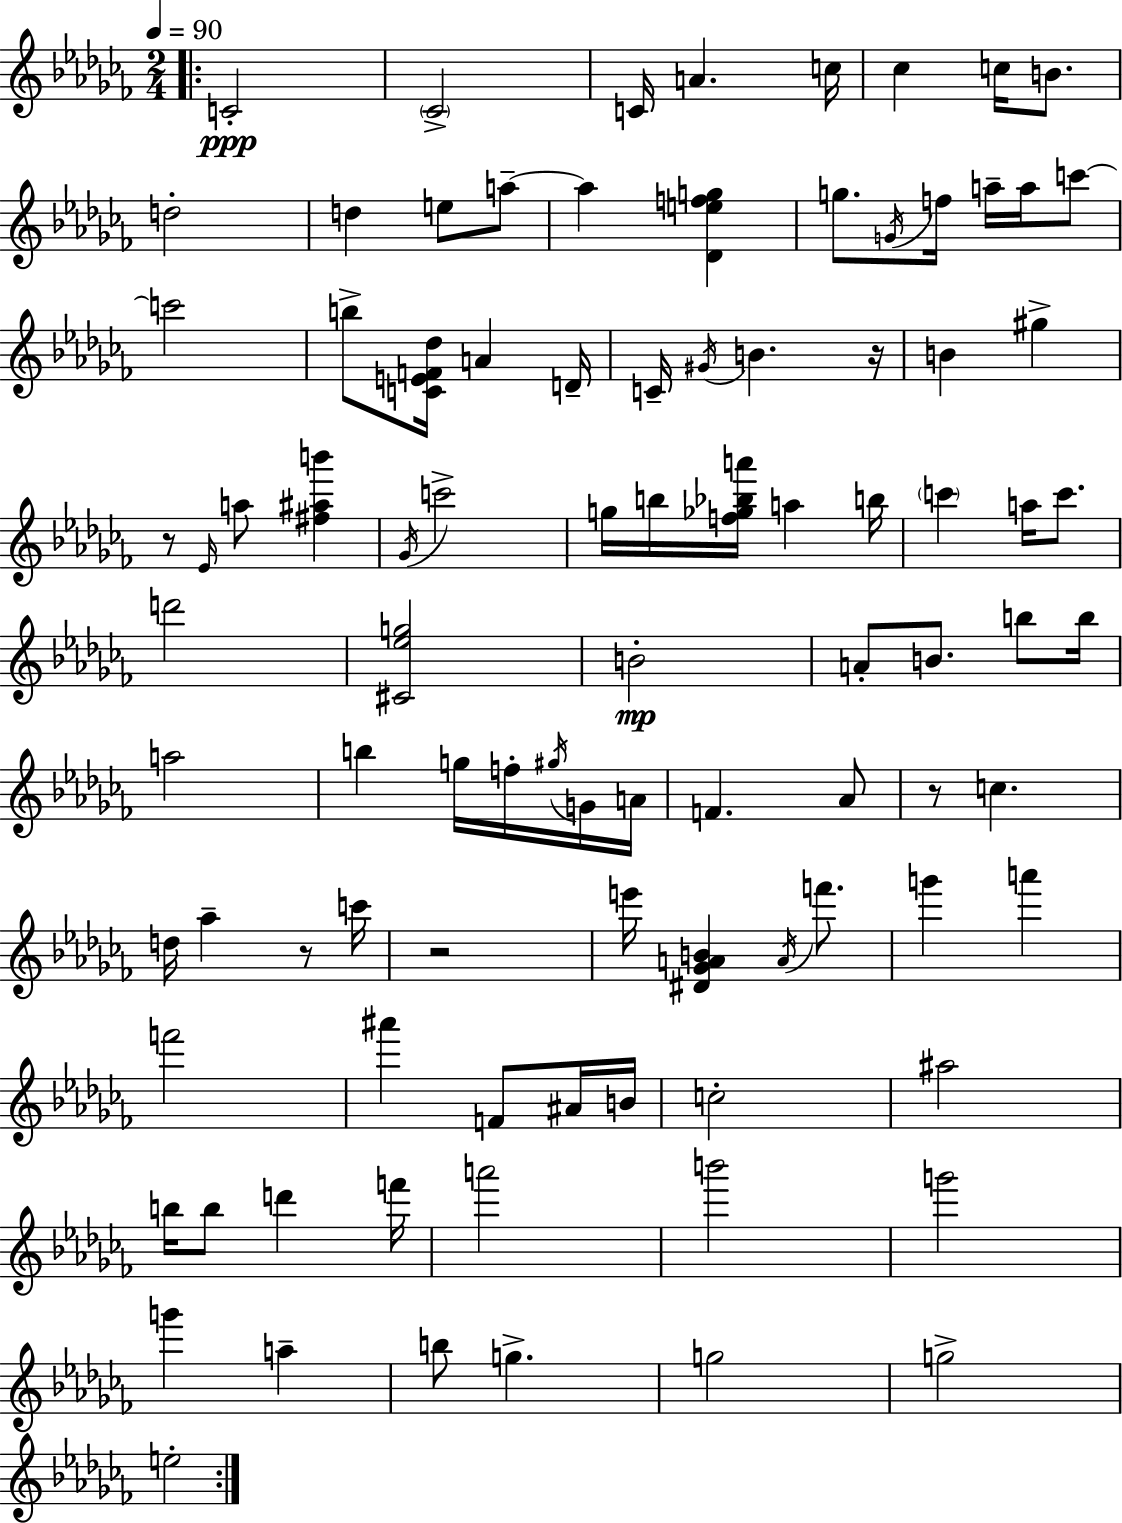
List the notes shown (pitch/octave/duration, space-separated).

C4/h Cb4/h C4/s A4/q. C5/s Cb5/q C5/s B4/e. D5/h D5/q E5/e A5/e A5/q [Db4,E5,F5,G5]/q G5/e. {G4/s} F5/s A5/s A5/s C6/e C6/h B5/e [C4,E4,F4,Db5]/s A4/q D4/s C4/s {G#4/s} B4/q. R/s B4/q G#5/q R/e {Eb4/s} A5/e [F#5,A#5,B6]/q {Gb4/s} C6/h G5/s B5/s [F5,Gb5,Bb5,A6]/s A5/q B5/s C6/q A5/s C6/e. D6/h [C#4,Eb5,G5]/h B4/h A4/e B4/e. B5/e B5/s A5/h B5/q G5/s F5/s {G#5/s} G4/s A4/s F4/q. Ab4/e R/e C5/q. D5/s Ab5/q R/e C6/s R/h E6/s [D#4,Gb4,A4,B4]/q {A4/s} F6/e. G6/q A6/q F6/h A#6/q F4/e A#4/s B4/s C5/h A#5/h B5/s B5/e D6/q F6/s A6/h B6/h G6/h G6/q A5/q B5/e G5/q. G5/h G5/h E5/h